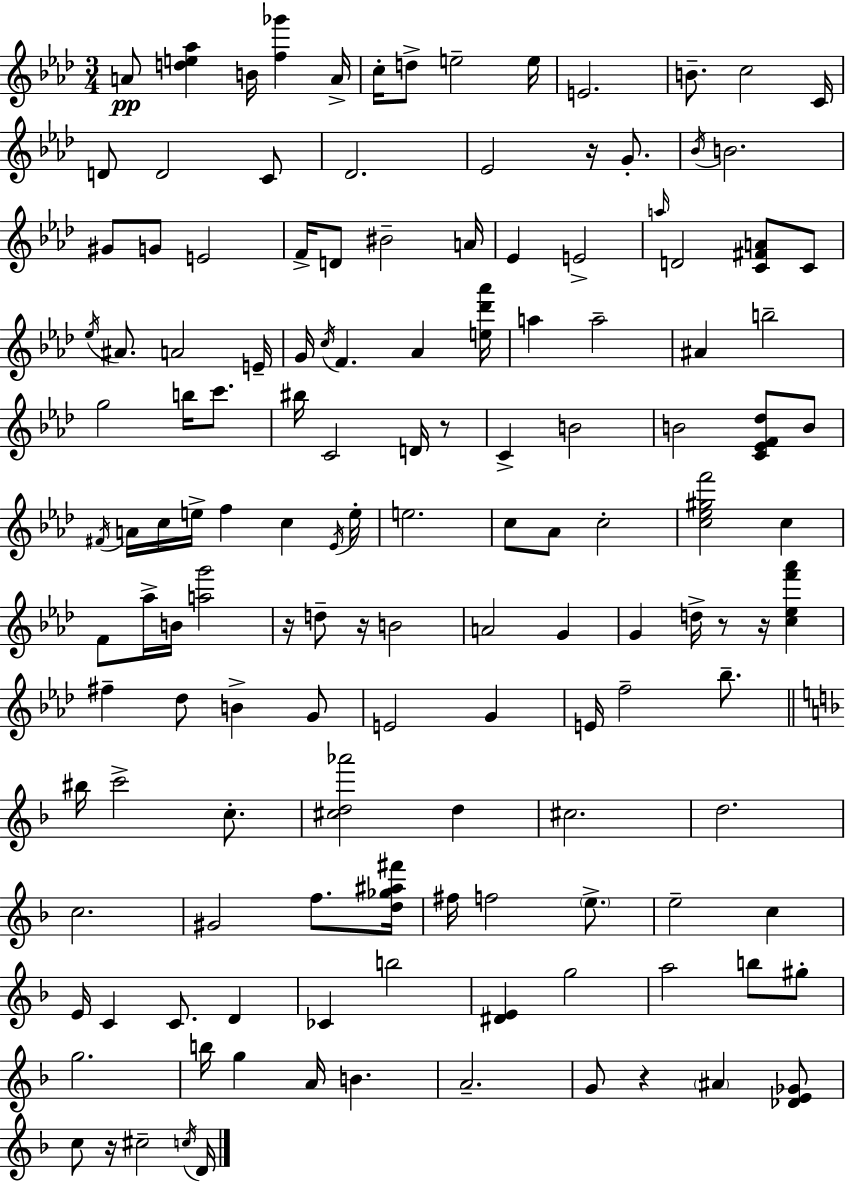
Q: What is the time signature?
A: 3/4